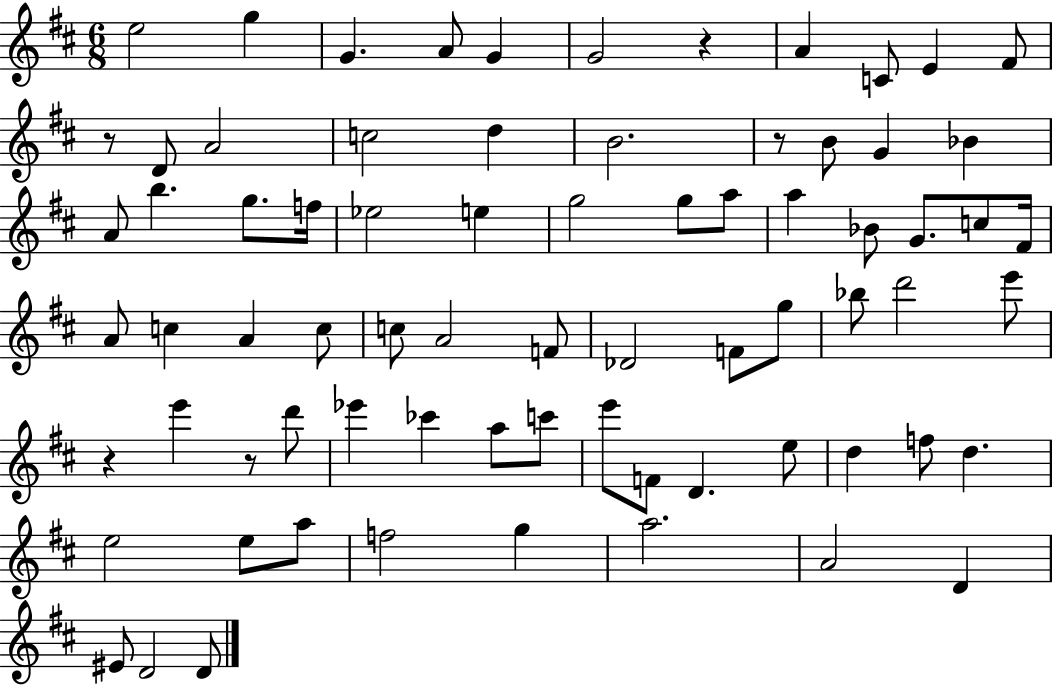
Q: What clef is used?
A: treble